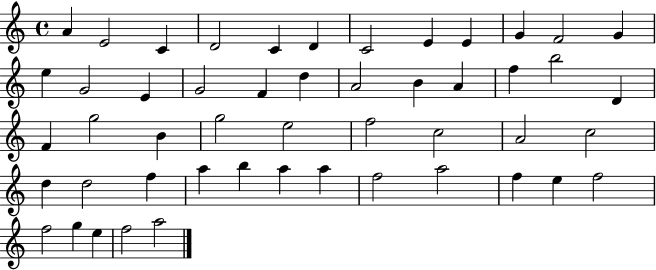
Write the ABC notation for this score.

X:1
T:
M:C
L:1/8
K:C
A2 E4 C2 | D4 C2 D2 | C4 E2 E2 | G2 F4 G2 |
e2 G4 E2 | G4 F2 d2 | A4 B2 A2 | f2 b4 D2 |
F2 g4 B2 | g4 e4 | f4 c4 | A4 c4 |
d2 d4 f2 | a2 b2 a2 a2 | f4 a4 | f2 e2 f4 |
f4 g2 e2 | f4 a4 |]